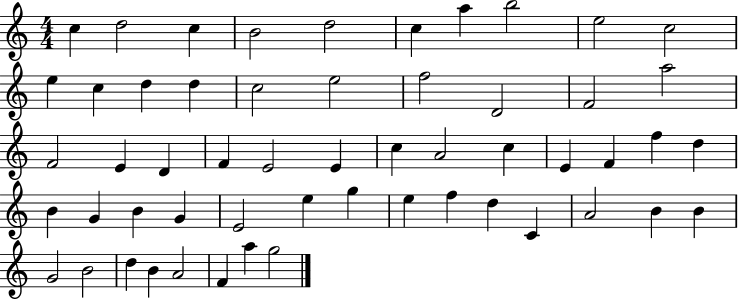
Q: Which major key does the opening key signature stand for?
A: C major